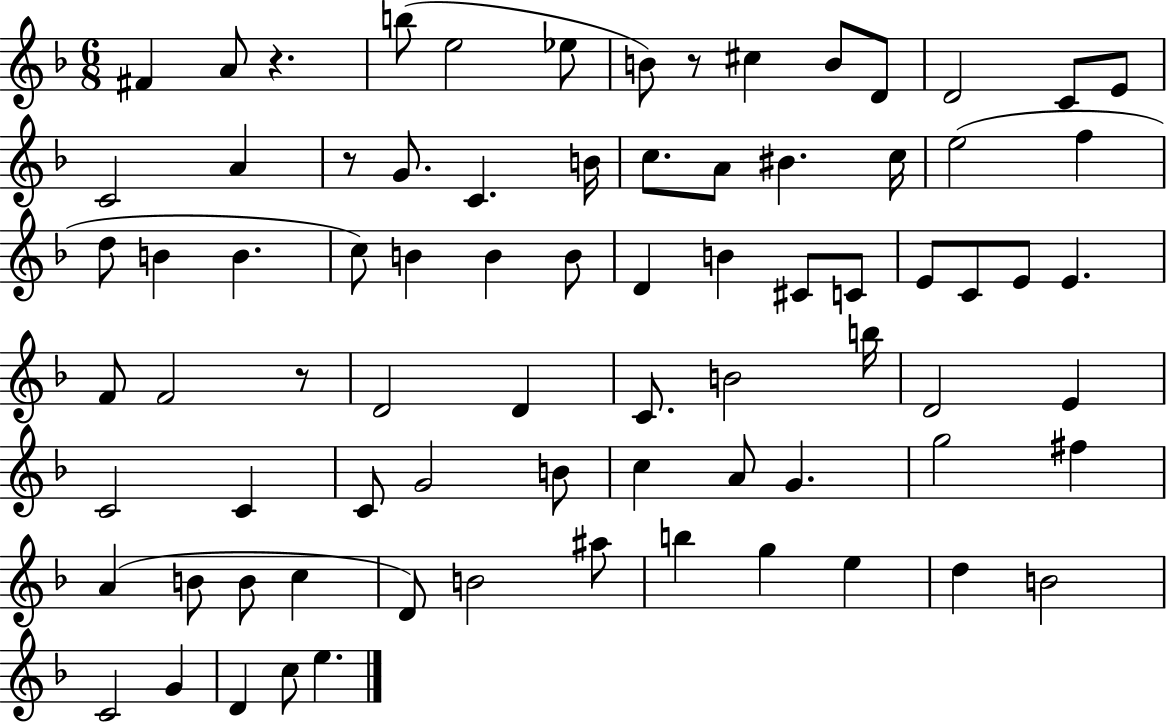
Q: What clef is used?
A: treble